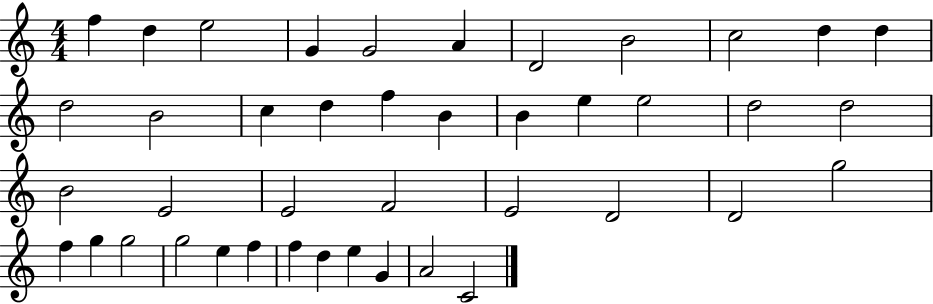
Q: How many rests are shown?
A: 0